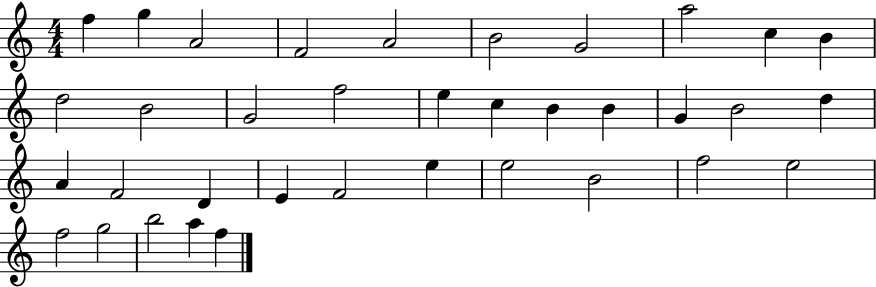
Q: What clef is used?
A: treble